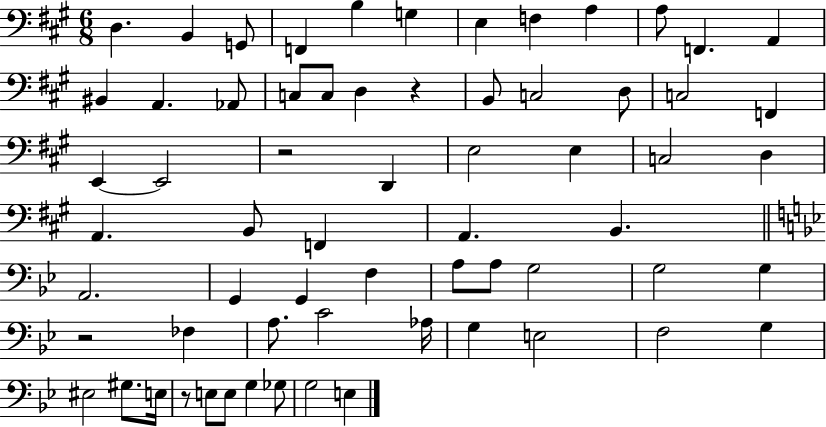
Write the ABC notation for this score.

X:1
T:
M:6/8
L:1/8
K:A clef=bass
D,3 B,,2 =G,, | =F,,2 B,2 =G,2 | E,2 =F,2 A,2 | A, =F,,3 A,,2 |
^B,,2 A,,3 _A,, | =C, =C, D,2 z2 | B,, =C,4 D, | =C,4 =F,,2 |
E,,2- E,,4 | z4 D,,2 | E,4 E,2 | =C,4 D,2 |
A,,3 B,, =F,,2 | A,,3 B,,3 ||
K:Bb clef=bass
A,,6 | G,,2 G,,2 F,2 | A, A, G,4 | G,4 G,2 |
z4 _F,2 | A,3/2 C4 _A,/2 | G,2 =E,4 | F,4 G,2 |
^E,4 ^G,3/2 =E,/2 | z =E, =E, G,2 _G, | G,4 =E,2 |]